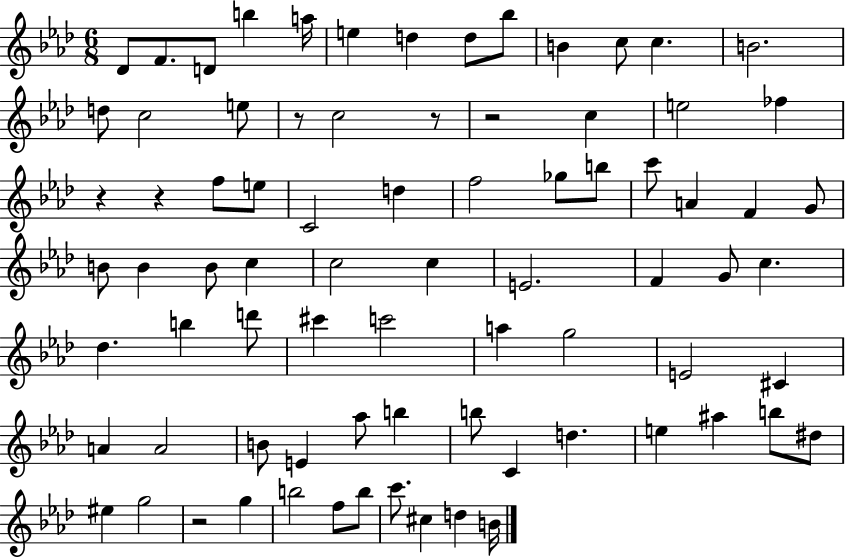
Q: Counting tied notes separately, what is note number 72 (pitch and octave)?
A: D5